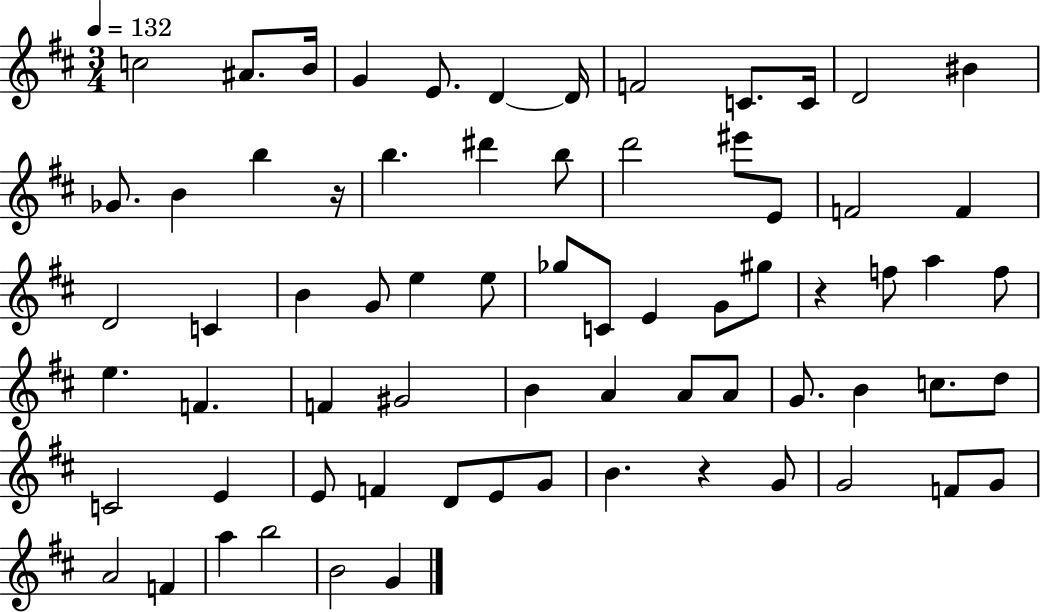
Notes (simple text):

C5/h A#4/e. B4/s G4/q E4/e. D4/q D4/s F4/h C4/e. C4/s D4/h B#4/q Gb4/e. B4/q B5/q R/s B5/q. D#6/q B5/e D6/h E#6/e E4/e F4/h F4/q D4/h C4/q B4/q G4/e E5/q E5/e Gb5/e C4/e E4/q G4/e G#5/e R/q F5/e A5/q F5/e E5/q. F4/q. F4/q G#4/h B4/q A4/q A4/e A4/e G4/e. B4/q C5/e. D5/e C4/h E4/q E4/e F4/q D4/e E4/e G4/e B4/q. R/q G4/e G4/h F4/e G4/e A4/h F4/q A5/q B5/h B4/h G4/q